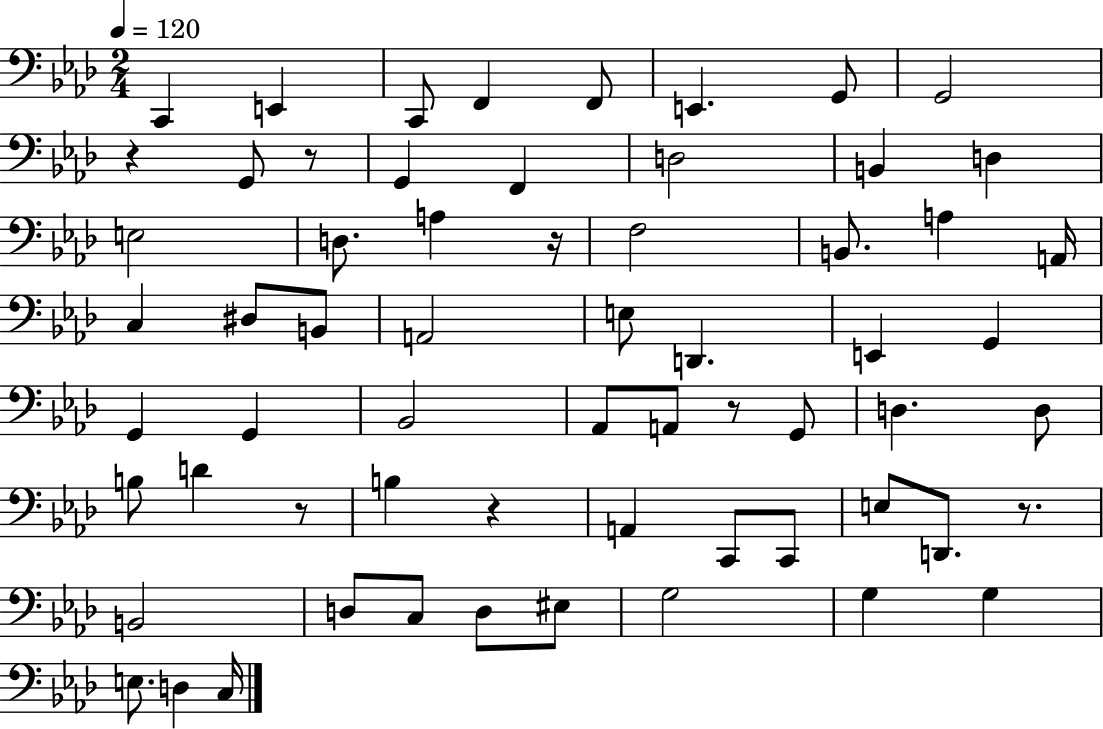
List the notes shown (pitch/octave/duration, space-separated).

C2/q E2/q C2/e F2/q F2/e E2/q. G2/e G2/h R/q G2/e R/e G2/q F2/q D3/h B2/q D3/q E3/h D3/e. A3/q R/s F3/h B2/e. A3/q A2/s C3/q D#3/e B2/e A2/h E3/e D2/q. E2/q G2/q G2/q G2/q Bb2/h Ab2/e A2/e R/e G2/e D3/q. D3/e B3/e D4/q R/e B3/q R/q A2/q C2/e C2/e E3/e D2/e. R/e. B2/h D3/e C3/e D3/e E#3/e G3/h G3/q G3/q E3/e. D3/q C3/s